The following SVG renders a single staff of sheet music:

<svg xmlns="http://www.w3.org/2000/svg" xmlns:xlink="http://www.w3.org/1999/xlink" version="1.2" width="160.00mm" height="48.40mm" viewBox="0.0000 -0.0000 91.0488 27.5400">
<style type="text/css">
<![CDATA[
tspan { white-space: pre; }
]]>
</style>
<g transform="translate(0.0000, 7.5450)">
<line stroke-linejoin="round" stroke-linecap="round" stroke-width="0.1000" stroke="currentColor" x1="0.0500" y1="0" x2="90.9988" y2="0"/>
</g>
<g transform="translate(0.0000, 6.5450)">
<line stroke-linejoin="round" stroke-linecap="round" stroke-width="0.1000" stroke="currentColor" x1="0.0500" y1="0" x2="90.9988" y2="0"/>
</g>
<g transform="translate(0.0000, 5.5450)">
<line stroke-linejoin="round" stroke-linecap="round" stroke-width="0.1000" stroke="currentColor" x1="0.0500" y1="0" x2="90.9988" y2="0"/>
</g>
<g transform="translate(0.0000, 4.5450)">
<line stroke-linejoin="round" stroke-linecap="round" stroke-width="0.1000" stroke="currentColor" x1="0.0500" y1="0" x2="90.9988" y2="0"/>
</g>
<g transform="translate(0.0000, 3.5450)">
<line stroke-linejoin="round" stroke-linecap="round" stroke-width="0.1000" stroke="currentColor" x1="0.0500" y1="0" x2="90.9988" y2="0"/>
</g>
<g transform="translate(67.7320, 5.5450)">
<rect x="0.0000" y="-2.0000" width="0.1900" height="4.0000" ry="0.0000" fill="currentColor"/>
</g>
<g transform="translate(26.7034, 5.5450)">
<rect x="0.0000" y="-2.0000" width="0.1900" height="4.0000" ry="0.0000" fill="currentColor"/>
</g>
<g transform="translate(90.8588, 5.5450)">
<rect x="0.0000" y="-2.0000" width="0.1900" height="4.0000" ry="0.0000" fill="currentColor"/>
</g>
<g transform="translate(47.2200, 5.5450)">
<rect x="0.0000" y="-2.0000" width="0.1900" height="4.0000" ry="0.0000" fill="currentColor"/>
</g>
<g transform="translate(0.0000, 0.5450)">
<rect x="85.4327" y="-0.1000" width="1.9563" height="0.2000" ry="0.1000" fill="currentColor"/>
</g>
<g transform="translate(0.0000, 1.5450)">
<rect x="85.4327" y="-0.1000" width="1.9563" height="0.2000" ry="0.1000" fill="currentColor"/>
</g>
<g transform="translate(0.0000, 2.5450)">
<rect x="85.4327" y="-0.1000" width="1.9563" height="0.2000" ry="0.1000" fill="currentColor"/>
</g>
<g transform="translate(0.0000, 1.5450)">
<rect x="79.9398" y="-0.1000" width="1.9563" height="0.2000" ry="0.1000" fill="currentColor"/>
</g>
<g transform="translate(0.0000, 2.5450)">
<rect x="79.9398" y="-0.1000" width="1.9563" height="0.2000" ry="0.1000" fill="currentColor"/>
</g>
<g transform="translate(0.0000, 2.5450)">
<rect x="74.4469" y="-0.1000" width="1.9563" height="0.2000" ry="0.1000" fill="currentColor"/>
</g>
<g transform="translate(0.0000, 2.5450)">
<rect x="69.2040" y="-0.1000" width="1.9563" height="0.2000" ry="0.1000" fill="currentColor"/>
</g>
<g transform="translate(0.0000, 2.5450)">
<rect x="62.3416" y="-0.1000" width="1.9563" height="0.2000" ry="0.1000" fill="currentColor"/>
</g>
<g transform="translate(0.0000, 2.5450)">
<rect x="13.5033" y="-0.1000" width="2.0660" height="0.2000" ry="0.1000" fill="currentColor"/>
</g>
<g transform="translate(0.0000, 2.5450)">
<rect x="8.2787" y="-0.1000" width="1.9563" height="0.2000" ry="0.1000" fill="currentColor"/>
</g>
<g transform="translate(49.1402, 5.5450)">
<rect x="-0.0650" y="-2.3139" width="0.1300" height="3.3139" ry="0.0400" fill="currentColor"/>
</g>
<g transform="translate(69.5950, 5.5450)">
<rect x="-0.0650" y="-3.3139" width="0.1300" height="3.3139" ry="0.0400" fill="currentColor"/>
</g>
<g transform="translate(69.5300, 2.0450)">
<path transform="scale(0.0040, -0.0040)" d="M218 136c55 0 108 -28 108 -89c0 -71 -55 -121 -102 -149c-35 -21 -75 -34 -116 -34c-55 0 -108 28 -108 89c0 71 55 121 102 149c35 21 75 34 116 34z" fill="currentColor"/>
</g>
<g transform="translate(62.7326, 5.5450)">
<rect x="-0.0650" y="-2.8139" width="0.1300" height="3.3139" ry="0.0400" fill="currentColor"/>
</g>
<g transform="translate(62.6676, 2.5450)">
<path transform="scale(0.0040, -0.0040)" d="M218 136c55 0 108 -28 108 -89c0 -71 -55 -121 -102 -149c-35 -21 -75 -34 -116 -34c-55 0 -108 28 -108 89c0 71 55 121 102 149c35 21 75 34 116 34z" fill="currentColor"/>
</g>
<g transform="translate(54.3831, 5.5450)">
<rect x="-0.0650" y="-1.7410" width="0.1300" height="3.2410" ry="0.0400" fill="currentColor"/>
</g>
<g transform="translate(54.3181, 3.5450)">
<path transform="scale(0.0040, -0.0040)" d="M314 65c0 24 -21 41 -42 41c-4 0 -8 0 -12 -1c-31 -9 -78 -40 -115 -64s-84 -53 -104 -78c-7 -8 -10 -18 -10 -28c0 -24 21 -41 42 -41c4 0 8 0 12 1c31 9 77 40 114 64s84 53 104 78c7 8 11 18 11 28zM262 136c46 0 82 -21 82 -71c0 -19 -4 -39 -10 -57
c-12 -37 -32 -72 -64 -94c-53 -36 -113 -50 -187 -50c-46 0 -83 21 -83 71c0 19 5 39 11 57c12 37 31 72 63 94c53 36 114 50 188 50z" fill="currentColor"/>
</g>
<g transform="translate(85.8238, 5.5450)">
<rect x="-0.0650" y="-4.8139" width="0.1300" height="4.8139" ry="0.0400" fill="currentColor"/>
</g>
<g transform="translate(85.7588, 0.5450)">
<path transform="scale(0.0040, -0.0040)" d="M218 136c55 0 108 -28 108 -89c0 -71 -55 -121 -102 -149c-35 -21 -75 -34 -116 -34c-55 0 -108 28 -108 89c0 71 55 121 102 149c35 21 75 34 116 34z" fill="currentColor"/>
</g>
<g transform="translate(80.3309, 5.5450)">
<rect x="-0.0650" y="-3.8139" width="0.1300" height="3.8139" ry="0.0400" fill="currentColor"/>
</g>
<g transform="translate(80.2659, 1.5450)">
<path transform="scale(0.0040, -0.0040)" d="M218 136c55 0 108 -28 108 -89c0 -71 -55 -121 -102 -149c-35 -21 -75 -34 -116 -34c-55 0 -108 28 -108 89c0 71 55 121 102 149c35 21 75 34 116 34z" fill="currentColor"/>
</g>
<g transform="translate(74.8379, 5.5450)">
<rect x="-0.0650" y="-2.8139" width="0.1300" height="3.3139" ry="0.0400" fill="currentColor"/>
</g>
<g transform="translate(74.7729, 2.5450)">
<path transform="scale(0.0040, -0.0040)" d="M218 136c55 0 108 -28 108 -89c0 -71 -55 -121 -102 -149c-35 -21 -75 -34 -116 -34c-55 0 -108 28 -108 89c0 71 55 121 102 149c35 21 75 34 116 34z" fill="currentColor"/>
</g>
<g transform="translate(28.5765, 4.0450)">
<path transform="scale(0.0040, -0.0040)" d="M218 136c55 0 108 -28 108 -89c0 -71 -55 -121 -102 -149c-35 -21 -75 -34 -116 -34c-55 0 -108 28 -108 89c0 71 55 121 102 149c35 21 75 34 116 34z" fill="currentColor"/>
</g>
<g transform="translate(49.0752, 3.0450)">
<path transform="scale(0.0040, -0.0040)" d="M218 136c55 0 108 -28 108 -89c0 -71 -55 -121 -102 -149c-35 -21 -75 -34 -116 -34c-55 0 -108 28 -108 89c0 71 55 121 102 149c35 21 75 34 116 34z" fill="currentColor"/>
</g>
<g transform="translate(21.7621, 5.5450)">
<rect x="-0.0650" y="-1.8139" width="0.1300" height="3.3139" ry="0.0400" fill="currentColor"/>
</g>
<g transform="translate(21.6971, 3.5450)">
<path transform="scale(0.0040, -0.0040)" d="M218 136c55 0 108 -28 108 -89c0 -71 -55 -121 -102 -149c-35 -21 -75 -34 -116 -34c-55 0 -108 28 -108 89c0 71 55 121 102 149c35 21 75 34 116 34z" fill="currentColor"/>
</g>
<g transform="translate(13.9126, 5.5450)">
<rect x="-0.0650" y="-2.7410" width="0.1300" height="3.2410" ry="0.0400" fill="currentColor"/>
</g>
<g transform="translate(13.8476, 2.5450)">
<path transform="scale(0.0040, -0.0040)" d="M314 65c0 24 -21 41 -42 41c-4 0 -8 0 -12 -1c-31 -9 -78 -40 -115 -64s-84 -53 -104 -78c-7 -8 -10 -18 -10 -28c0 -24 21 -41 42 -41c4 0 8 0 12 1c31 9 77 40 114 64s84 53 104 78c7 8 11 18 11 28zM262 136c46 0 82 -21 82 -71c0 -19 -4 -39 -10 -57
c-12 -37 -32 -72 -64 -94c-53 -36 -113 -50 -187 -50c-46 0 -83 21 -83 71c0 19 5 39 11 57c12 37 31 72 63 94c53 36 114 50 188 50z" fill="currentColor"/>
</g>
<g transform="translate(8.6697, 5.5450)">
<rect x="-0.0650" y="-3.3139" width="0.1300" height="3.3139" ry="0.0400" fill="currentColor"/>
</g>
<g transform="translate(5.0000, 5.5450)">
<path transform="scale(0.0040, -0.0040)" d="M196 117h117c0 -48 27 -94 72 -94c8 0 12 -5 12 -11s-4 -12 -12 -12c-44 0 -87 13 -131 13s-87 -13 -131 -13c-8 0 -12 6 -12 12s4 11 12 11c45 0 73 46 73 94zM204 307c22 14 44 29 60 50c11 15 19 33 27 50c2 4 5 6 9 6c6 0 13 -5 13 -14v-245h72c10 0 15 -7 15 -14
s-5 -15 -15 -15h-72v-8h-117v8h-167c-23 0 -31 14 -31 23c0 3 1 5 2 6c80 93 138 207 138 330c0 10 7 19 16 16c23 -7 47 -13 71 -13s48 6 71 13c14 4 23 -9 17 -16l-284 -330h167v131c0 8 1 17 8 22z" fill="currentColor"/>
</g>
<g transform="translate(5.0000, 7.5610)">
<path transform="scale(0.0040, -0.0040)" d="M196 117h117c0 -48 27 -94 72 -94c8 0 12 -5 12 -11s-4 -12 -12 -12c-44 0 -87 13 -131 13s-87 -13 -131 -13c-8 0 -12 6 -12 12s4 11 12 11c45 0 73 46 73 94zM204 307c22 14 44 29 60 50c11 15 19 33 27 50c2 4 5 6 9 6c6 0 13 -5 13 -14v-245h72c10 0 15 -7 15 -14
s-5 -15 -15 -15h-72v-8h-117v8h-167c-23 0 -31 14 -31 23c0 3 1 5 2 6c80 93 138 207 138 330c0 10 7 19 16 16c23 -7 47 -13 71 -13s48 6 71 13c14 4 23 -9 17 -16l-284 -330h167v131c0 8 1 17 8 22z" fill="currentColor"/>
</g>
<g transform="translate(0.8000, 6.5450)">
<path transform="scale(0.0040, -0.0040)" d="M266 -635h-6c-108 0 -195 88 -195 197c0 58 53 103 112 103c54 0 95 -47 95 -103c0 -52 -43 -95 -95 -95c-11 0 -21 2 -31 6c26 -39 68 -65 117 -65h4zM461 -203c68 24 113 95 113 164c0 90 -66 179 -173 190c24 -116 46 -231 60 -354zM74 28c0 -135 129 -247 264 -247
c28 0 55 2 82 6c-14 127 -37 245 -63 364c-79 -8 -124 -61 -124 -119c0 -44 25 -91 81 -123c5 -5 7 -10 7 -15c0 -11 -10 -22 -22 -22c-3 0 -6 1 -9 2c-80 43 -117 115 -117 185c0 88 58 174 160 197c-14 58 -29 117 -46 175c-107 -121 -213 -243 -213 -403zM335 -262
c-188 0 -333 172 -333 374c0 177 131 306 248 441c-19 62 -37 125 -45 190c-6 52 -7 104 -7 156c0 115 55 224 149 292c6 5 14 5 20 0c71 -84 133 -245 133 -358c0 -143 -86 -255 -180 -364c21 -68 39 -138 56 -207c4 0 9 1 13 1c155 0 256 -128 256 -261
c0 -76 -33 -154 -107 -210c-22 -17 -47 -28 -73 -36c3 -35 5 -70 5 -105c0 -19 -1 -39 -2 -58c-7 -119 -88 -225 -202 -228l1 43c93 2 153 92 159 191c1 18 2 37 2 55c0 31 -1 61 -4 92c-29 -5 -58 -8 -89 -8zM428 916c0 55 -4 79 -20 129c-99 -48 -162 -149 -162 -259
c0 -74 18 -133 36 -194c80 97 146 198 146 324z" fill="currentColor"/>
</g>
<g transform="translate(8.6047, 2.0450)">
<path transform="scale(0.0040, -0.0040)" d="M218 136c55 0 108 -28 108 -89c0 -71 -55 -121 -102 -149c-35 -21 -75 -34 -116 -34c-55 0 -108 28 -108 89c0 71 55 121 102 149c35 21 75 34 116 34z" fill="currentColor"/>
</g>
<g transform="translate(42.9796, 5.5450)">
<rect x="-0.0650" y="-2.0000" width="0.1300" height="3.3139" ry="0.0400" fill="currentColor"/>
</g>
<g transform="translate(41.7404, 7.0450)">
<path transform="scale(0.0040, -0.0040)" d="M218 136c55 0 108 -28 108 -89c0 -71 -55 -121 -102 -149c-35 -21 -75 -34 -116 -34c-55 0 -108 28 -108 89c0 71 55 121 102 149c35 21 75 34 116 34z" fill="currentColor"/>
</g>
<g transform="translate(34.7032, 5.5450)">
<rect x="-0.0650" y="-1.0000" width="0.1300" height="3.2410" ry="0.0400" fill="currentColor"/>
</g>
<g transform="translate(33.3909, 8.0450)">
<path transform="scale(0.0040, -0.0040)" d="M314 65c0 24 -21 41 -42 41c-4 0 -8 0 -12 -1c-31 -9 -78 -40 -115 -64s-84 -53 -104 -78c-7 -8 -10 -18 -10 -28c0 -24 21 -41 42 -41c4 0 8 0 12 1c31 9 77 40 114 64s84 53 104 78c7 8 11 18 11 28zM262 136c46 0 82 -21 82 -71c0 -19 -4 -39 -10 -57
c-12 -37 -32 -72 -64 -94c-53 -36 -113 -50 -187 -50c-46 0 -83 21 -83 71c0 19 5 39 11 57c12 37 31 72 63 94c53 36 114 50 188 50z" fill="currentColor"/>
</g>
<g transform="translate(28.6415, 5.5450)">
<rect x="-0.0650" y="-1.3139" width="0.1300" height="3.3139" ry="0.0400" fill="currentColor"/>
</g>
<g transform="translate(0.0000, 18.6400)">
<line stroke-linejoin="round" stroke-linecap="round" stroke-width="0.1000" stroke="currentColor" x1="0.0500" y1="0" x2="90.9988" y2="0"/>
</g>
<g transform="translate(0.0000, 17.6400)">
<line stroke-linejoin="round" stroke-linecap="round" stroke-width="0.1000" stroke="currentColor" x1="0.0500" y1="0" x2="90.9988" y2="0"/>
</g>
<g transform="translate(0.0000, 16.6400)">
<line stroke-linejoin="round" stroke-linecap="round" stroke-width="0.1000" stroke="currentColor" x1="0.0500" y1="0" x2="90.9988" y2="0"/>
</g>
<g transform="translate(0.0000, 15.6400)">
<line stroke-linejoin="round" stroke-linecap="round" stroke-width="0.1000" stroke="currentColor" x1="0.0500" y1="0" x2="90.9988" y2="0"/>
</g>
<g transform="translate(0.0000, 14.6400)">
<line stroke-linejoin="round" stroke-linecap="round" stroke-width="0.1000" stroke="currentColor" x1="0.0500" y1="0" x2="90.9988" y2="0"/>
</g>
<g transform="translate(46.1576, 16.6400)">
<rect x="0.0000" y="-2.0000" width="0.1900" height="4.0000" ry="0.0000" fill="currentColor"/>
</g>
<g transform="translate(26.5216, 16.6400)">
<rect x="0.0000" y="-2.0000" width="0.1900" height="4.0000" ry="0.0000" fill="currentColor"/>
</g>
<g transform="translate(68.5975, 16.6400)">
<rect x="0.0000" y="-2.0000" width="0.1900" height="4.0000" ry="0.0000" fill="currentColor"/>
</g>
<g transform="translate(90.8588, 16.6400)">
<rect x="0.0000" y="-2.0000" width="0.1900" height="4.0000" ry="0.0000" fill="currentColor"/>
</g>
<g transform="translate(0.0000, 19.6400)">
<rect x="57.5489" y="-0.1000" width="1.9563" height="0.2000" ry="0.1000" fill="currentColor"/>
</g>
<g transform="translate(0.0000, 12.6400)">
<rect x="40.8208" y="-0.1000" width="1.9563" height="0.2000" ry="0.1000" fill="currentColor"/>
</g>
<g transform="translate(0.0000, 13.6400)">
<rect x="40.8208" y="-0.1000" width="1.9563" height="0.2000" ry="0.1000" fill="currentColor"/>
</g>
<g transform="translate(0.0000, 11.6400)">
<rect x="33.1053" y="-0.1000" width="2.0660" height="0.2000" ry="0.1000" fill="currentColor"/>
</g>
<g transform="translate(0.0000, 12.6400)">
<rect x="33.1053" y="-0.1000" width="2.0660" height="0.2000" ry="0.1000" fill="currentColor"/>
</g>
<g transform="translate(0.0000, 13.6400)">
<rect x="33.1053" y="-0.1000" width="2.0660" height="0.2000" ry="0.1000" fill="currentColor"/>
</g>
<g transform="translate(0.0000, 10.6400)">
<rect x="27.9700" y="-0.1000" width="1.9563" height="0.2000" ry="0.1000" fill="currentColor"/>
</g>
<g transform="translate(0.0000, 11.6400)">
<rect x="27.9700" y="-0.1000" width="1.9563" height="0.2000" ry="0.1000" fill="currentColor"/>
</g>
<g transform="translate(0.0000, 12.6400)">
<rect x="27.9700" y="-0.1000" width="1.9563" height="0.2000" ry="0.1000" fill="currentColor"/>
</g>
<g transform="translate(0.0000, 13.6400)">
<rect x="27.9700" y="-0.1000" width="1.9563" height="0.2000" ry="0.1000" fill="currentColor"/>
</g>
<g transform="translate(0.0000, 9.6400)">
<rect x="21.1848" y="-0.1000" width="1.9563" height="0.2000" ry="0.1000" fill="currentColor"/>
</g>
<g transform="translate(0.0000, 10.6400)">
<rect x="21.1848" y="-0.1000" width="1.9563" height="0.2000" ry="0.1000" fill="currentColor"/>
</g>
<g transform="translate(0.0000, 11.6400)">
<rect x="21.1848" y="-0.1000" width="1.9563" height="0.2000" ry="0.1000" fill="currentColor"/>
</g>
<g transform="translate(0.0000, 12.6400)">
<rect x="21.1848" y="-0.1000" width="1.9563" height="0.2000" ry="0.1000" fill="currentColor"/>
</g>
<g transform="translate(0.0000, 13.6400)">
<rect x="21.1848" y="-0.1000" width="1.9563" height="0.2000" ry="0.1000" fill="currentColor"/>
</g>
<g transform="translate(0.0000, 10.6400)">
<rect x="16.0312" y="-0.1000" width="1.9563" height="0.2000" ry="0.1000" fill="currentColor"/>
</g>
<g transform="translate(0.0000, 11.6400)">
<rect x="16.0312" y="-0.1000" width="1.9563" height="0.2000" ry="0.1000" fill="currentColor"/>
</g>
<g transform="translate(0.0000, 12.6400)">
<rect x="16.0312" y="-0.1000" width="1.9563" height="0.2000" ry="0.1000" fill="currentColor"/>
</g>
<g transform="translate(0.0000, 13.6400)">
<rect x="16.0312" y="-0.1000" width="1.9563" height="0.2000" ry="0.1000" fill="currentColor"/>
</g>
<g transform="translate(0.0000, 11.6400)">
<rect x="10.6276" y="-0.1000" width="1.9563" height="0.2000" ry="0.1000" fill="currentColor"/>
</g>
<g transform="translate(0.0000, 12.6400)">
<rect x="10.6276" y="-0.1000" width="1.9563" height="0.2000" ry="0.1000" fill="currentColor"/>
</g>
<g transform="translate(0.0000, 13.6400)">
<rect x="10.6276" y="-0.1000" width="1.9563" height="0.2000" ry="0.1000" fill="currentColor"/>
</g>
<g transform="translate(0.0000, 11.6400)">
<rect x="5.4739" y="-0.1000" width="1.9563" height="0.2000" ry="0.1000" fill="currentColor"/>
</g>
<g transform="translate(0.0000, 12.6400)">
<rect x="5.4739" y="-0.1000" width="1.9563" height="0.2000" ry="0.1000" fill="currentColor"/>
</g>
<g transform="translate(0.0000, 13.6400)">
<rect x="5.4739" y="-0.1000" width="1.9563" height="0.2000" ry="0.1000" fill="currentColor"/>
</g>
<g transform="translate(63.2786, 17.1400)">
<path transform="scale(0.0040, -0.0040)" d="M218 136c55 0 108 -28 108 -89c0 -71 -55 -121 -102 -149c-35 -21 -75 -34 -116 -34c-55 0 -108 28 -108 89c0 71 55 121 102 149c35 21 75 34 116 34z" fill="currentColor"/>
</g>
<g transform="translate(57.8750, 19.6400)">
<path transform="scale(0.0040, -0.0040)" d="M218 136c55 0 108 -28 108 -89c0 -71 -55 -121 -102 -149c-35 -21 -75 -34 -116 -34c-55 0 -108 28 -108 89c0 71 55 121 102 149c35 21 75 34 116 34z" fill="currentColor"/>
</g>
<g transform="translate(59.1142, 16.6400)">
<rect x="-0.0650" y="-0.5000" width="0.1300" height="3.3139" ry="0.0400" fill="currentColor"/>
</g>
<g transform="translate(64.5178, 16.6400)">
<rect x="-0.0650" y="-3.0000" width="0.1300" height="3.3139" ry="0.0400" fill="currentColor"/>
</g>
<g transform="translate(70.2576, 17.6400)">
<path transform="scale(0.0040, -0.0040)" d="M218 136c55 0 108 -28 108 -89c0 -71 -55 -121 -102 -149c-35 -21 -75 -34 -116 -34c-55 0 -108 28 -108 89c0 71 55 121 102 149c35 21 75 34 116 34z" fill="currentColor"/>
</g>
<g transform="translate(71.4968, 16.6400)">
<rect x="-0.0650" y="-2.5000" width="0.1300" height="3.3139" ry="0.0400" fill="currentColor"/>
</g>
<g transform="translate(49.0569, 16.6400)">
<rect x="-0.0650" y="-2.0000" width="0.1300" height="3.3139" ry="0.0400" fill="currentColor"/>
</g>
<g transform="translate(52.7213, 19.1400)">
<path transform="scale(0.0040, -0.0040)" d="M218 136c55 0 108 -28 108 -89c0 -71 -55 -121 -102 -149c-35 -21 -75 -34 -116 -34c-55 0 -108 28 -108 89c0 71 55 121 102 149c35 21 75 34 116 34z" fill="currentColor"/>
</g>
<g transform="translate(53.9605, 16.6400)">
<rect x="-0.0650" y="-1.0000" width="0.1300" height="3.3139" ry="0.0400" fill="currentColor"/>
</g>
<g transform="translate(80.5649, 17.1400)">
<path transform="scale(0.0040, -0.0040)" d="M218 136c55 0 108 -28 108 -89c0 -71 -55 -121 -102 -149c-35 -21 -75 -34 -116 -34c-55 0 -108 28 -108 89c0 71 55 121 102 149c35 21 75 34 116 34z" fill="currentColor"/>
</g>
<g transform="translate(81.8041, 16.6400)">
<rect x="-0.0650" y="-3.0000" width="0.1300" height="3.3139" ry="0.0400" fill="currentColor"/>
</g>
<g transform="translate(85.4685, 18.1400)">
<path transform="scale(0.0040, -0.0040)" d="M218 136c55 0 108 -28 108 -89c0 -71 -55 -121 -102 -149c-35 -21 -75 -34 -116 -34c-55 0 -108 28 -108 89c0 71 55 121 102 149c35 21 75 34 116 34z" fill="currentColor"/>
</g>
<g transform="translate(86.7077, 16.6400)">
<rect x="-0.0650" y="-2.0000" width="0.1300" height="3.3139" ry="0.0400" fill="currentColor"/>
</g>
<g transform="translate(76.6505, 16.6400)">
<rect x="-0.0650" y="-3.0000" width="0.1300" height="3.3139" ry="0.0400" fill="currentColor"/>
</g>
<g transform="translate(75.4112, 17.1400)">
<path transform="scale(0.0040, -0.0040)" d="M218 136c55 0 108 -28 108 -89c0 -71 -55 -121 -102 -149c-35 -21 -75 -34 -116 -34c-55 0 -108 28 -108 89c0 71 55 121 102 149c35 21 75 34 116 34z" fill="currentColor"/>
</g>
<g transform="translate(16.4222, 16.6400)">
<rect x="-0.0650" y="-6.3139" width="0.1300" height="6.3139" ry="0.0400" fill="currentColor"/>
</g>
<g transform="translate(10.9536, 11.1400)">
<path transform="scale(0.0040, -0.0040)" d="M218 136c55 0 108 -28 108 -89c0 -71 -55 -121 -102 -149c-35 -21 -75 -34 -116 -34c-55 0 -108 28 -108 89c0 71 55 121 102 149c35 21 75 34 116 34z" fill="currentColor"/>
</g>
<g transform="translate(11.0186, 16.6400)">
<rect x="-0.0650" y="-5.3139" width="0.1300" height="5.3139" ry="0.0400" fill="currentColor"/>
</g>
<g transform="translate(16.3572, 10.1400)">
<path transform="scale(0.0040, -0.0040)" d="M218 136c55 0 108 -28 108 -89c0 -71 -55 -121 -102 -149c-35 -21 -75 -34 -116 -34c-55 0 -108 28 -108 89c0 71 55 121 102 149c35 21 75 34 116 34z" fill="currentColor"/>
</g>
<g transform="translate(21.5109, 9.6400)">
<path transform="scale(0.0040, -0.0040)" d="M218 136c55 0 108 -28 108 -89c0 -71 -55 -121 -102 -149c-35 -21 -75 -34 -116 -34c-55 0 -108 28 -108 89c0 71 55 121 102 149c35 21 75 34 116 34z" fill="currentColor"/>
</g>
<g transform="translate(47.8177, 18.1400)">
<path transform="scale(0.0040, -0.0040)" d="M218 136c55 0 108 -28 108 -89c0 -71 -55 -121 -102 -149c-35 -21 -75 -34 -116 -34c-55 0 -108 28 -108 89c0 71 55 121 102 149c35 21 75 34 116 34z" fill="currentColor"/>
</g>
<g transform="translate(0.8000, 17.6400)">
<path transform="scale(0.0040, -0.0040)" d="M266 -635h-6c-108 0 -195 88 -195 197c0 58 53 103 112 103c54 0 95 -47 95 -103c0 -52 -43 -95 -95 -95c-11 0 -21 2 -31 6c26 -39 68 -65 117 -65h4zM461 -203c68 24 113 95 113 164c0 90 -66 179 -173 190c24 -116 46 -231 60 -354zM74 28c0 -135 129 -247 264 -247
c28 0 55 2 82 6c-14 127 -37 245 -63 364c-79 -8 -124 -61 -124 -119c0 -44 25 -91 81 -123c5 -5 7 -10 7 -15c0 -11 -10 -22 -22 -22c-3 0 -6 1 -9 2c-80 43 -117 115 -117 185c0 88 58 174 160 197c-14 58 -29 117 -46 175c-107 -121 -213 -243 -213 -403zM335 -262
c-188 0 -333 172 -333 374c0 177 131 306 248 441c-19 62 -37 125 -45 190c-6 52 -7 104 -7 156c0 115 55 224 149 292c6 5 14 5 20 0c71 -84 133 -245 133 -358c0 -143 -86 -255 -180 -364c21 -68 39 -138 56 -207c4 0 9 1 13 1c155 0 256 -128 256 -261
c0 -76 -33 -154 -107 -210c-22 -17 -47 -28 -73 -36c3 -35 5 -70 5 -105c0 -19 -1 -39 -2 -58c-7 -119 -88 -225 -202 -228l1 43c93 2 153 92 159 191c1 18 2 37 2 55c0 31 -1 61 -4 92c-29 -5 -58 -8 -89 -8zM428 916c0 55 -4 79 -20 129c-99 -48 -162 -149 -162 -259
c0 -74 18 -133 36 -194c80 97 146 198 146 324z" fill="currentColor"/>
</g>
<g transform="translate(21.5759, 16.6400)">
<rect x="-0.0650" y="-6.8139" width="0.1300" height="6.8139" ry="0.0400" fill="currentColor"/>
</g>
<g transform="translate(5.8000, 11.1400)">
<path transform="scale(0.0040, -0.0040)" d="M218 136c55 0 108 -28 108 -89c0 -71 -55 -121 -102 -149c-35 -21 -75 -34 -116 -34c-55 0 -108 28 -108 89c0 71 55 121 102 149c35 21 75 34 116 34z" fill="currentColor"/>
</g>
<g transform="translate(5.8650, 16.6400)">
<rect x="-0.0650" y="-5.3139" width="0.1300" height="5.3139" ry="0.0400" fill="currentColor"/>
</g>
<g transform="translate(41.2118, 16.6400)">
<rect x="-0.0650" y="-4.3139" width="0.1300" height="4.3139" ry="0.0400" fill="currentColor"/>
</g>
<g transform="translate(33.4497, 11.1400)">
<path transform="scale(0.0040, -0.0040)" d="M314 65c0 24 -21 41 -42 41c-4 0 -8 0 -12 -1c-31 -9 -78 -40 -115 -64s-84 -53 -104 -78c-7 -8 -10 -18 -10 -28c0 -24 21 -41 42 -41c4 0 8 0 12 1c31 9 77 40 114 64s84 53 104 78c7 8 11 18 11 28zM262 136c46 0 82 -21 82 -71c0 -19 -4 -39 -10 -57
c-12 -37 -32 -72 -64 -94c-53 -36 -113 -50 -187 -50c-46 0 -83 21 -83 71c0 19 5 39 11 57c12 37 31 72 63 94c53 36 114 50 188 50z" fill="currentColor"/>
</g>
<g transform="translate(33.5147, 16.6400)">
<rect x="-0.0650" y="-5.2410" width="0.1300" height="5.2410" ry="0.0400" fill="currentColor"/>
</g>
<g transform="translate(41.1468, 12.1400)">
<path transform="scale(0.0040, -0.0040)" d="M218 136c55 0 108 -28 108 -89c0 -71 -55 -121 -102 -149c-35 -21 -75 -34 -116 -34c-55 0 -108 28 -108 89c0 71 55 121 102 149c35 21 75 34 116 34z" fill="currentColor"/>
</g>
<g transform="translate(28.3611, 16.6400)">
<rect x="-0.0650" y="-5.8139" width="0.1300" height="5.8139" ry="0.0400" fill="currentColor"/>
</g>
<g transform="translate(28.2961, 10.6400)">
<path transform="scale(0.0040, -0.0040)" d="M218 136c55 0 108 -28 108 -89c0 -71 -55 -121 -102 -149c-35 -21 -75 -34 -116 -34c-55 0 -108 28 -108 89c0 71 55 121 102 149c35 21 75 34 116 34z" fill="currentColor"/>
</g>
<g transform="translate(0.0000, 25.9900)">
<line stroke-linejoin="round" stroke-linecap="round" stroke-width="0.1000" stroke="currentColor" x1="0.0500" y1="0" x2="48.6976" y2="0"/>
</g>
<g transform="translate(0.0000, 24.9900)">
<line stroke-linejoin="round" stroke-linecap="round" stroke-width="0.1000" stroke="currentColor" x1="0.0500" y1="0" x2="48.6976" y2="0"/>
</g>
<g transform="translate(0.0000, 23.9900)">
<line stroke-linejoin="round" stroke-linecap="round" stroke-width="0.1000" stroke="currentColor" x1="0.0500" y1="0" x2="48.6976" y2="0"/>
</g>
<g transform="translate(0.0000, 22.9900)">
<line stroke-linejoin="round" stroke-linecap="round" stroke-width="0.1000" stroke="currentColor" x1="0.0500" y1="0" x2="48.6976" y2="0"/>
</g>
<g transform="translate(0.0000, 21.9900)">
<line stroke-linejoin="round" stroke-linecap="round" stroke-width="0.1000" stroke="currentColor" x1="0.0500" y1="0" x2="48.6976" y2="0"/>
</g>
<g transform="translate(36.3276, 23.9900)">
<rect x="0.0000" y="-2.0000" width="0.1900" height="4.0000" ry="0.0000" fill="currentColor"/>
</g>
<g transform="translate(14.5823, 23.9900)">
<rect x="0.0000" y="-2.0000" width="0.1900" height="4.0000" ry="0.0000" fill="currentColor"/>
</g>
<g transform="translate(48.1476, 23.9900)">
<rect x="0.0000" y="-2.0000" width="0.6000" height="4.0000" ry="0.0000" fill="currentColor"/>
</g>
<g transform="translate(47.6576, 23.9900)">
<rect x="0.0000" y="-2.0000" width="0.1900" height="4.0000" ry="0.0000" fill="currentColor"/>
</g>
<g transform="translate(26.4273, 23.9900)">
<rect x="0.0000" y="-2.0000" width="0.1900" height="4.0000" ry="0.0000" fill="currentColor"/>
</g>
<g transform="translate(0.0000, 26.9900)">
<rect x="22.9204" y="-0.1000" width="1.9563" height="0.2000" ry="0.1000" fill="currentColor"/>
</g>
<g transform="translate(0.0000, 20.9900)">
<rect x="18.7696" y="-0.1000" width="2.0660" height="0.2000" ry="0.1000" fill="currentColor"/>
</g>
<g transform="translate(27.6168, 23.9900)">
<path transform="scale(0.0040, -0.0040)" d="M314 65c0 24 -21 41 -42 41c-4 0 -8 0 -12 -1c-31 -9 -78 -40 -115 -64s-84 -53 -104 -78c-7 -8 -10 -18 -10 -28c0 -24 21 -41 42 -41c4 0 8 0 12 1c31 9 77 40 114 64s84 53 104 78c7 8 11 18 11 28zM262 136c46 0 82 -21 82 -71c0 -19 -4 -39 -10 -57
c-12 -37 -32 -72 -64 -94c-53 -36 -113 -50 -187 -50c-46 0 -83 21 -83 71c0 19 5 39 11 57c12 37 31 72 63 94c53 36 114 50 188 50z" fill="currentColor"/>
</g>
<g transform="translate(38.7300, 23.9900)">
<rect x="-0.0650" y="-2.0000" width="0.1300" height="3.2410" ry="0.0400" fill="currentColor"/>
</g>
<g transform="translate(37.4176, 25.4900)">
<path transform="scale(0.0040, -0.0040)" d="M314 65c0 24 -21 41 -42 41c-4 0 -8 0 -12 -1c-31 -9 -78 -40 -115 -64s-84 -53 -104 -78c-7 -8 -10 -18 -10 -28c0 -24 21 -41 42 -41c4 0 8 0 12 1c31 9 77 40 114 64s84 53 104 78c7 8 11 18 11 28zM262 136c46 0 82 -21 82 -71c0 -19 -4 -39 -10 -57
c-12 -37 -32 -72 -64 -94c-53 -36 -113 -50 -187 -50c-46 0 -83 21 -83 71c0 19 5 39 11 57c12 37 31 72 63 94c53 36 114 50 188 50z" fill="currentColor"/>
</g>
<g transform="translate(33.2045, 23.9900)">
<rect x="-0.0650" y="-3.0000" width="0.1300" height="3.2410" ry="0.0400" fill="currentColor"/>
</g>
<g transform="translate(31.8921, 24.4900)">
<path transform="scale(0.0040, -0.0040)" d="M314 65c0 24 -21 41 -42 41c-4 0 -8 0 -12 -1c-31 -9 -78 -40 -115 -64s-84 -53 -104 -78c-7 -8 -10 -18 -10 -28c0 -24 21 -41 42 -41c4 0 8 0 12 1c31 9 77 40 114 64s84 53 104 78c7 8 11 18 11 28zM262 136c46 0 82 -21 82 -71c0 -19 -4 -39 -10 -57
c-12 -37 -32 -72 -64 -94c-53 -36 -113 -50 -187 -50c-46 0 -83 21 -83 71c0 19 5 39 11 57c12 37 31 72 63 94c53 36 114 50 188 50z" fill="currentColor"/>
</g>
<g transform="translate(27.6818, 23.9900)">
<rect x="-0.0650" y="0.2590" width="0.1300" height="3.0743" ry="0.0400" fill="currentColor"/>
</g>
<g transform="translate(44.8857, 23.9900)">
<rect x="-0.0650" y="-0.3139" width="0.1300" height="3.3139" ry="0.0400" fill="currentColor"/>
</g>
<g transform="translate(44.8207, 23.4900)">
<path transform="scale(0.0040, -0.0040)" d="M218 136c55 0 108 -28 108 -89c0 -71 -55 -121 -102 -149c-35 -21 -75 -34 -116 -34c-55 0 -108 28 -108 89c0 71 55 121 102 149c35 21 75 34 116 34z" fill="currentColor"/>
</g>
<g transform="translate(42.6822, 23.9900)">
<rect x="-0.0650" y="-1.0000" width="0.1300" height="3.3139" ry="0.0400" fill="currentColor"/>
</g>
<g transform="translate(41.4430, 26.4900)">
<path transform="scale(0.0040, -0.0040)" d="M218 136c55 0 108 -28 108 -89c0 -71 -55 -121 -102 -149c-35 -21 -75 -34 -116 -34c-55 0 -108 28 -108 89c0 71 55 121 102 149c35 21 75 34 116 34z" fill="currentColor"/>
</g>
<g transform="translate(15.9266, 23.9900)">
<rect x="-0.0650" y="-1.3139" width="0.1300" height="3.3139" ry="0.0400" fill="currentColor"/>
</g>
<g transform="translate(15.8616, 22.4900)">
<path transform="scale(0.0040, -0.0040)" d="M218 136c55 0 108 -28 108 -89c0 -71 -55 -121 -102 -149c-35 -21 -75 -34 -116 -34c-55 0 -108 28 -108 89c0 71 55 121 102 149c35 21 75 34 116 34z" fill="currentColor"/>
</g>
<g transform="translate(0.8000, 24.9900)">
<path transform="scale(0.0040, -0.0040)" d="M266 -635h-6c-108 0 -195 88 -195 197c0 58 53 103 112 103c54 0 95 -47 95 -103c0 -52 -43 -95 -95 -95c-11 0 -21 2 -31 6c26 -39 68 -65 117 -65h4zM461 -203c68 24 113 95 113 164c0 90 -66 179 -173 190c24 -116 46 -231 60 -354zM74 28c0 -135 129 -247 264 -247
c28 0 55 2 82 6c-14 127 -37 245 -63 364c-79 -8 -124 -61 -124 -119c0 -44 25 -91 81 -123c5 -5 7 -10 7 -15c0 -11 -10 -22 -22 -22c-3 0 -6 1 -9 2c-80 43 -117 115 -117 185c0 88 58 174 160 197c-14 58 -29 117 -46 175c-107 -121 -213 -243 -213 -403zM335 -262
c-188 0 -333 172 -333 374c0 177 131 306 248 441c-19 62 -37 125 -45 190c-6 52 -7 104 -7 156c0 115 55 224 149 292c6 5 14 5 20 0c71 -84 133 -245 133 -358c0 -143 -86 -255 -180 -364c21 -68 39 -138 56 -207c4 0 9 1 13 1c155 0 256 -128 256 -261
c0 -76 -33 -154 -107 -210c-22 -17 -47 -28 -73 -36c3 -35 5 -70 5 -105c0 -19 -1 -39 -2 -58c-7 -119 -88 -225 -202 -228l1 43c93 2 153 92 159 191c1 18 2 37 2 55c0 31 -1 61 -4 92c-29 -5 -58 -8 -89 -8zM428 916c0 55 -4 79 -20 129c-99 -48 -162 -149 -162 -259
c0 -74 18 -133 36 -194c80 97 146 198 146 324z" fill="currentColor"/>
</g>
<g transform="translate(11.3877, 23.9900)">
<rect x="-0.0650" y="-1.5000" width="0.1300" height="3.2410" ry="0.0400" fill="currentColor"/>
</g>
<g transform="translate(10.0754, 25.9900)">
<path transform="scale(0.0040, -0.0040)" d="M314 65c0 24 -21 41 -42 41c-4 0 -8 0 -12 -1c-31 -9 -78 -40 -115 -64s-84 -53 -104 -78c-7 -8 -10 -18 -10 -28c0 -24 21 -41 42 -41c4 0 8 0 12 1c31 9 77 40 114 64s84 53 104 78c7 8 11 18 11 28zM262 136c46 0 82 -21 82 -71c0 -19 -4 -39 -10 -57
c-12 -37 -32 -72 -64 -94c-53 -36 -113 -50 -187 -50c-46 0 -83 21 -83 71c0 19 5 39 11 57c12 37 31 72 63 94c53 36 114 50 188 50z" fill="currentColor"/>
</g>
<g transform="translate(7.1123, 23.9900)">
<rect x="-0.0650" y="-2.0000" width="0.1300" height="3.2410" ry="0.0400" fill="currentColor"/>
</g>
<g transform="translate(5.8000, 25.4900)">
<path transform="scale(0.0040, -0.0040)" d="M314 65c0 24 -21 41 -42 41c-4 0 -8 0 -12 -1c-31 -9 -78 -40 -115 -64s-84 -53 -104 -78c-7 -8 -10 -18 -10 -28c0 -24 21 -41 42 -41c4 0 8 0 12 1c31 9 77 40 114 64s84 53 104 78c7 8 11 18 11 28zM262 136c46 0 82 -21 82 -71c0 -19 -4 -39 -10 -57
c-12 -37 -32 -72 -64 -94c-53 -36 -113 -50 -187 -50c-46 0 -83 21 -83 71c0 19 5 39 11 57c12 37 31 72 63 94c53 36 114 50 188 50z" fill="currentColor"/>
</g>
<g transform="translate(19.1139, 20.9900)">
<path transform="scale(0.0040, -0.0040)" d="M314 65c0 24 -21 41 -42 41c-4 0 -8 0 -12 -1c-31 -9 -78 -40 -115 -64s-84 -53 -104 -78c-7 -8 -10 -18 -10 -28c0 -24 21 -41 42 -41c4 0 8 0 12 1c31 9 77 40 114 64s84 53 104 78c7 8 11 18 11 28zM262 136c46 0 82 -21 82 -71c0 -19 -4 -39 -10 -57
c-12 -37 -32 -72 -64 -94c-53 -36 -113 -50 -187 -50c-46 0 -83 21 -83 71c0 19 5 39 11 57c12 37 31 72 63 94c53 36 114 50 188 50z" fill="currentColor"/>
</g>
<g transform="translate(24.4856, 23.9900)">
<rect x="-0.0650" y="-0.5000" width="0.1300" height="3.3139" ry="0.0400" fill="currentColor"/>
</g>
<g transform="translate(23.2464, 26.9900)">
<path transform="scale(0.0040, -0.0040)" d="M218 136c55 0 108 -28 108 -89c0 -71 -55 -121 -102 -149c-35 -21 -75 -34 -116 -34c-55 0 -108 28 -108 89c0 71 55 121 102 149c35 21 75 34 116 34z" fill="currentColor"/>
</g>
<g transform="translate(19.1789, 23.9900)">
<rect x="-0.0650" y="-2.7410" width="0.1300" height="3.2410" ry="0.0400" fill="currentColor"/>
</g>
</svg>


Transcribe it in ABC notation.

X:1
T:
M:4/4
L:1/8
K:C
b2 a4 f2 | e2 D4 F2 | g2 f4 a2 | b2 a2 c'2 e'2 |
f'2 f'2 a'2 b'2 | g'2 f'4 d'2 | F2 D2 C2 A2 | G2 A2 A2 F2 |
F4 E4 | e2 a4 C2 | B4 A4 | F4 D2 c2 |]